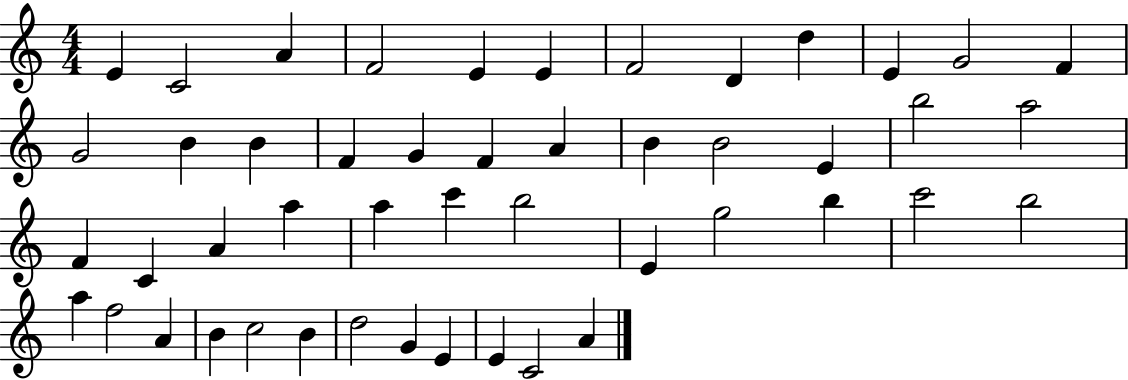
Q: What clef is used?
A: treble